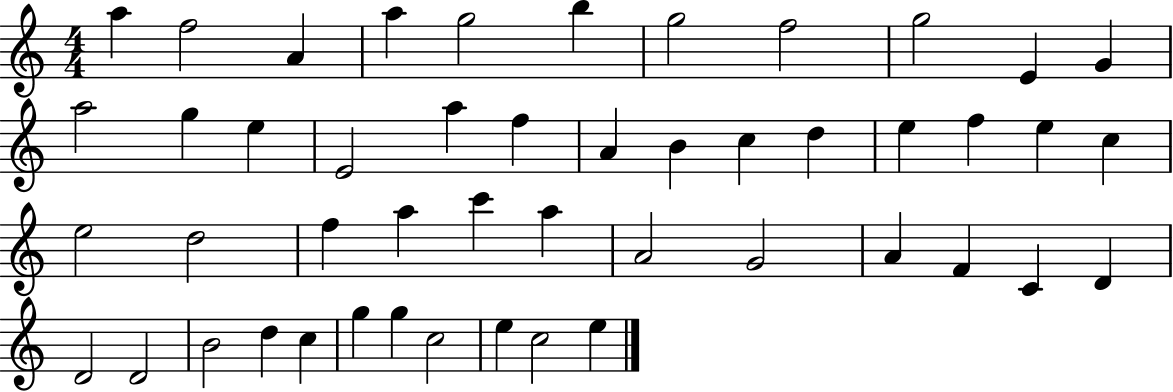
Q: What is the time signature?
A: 4/4